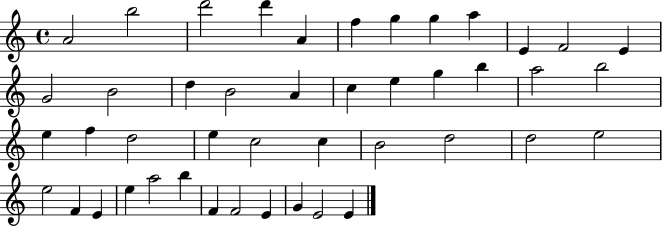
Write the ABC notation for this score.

X:1
T:
M:C
L:1/8
K:C
A4 b4 | d'4 d'2 A2 | f2 g2 g2 a2 | E2 F4 E2 |
G4 B4 | d2 B4 A2 | c2 e2 g2 b2 | a4 b4 |
e2 f2 d4 | e2 c4 c2 | B4 d4 | d4 e4 |
e4 F2 E2 | e2 a4 b2 | F2 F4 E2 | G2 E4 E2 |]